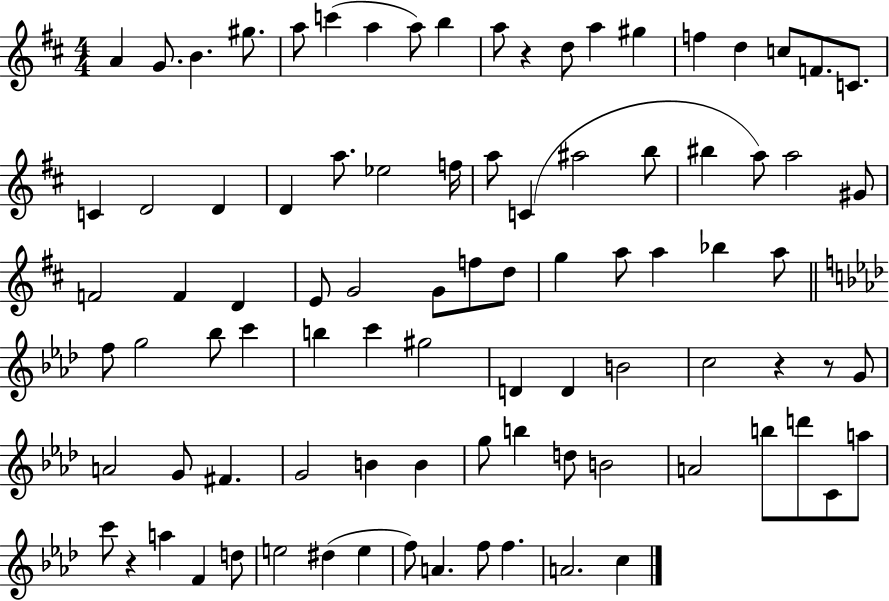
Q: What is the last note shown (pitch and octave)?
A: C5